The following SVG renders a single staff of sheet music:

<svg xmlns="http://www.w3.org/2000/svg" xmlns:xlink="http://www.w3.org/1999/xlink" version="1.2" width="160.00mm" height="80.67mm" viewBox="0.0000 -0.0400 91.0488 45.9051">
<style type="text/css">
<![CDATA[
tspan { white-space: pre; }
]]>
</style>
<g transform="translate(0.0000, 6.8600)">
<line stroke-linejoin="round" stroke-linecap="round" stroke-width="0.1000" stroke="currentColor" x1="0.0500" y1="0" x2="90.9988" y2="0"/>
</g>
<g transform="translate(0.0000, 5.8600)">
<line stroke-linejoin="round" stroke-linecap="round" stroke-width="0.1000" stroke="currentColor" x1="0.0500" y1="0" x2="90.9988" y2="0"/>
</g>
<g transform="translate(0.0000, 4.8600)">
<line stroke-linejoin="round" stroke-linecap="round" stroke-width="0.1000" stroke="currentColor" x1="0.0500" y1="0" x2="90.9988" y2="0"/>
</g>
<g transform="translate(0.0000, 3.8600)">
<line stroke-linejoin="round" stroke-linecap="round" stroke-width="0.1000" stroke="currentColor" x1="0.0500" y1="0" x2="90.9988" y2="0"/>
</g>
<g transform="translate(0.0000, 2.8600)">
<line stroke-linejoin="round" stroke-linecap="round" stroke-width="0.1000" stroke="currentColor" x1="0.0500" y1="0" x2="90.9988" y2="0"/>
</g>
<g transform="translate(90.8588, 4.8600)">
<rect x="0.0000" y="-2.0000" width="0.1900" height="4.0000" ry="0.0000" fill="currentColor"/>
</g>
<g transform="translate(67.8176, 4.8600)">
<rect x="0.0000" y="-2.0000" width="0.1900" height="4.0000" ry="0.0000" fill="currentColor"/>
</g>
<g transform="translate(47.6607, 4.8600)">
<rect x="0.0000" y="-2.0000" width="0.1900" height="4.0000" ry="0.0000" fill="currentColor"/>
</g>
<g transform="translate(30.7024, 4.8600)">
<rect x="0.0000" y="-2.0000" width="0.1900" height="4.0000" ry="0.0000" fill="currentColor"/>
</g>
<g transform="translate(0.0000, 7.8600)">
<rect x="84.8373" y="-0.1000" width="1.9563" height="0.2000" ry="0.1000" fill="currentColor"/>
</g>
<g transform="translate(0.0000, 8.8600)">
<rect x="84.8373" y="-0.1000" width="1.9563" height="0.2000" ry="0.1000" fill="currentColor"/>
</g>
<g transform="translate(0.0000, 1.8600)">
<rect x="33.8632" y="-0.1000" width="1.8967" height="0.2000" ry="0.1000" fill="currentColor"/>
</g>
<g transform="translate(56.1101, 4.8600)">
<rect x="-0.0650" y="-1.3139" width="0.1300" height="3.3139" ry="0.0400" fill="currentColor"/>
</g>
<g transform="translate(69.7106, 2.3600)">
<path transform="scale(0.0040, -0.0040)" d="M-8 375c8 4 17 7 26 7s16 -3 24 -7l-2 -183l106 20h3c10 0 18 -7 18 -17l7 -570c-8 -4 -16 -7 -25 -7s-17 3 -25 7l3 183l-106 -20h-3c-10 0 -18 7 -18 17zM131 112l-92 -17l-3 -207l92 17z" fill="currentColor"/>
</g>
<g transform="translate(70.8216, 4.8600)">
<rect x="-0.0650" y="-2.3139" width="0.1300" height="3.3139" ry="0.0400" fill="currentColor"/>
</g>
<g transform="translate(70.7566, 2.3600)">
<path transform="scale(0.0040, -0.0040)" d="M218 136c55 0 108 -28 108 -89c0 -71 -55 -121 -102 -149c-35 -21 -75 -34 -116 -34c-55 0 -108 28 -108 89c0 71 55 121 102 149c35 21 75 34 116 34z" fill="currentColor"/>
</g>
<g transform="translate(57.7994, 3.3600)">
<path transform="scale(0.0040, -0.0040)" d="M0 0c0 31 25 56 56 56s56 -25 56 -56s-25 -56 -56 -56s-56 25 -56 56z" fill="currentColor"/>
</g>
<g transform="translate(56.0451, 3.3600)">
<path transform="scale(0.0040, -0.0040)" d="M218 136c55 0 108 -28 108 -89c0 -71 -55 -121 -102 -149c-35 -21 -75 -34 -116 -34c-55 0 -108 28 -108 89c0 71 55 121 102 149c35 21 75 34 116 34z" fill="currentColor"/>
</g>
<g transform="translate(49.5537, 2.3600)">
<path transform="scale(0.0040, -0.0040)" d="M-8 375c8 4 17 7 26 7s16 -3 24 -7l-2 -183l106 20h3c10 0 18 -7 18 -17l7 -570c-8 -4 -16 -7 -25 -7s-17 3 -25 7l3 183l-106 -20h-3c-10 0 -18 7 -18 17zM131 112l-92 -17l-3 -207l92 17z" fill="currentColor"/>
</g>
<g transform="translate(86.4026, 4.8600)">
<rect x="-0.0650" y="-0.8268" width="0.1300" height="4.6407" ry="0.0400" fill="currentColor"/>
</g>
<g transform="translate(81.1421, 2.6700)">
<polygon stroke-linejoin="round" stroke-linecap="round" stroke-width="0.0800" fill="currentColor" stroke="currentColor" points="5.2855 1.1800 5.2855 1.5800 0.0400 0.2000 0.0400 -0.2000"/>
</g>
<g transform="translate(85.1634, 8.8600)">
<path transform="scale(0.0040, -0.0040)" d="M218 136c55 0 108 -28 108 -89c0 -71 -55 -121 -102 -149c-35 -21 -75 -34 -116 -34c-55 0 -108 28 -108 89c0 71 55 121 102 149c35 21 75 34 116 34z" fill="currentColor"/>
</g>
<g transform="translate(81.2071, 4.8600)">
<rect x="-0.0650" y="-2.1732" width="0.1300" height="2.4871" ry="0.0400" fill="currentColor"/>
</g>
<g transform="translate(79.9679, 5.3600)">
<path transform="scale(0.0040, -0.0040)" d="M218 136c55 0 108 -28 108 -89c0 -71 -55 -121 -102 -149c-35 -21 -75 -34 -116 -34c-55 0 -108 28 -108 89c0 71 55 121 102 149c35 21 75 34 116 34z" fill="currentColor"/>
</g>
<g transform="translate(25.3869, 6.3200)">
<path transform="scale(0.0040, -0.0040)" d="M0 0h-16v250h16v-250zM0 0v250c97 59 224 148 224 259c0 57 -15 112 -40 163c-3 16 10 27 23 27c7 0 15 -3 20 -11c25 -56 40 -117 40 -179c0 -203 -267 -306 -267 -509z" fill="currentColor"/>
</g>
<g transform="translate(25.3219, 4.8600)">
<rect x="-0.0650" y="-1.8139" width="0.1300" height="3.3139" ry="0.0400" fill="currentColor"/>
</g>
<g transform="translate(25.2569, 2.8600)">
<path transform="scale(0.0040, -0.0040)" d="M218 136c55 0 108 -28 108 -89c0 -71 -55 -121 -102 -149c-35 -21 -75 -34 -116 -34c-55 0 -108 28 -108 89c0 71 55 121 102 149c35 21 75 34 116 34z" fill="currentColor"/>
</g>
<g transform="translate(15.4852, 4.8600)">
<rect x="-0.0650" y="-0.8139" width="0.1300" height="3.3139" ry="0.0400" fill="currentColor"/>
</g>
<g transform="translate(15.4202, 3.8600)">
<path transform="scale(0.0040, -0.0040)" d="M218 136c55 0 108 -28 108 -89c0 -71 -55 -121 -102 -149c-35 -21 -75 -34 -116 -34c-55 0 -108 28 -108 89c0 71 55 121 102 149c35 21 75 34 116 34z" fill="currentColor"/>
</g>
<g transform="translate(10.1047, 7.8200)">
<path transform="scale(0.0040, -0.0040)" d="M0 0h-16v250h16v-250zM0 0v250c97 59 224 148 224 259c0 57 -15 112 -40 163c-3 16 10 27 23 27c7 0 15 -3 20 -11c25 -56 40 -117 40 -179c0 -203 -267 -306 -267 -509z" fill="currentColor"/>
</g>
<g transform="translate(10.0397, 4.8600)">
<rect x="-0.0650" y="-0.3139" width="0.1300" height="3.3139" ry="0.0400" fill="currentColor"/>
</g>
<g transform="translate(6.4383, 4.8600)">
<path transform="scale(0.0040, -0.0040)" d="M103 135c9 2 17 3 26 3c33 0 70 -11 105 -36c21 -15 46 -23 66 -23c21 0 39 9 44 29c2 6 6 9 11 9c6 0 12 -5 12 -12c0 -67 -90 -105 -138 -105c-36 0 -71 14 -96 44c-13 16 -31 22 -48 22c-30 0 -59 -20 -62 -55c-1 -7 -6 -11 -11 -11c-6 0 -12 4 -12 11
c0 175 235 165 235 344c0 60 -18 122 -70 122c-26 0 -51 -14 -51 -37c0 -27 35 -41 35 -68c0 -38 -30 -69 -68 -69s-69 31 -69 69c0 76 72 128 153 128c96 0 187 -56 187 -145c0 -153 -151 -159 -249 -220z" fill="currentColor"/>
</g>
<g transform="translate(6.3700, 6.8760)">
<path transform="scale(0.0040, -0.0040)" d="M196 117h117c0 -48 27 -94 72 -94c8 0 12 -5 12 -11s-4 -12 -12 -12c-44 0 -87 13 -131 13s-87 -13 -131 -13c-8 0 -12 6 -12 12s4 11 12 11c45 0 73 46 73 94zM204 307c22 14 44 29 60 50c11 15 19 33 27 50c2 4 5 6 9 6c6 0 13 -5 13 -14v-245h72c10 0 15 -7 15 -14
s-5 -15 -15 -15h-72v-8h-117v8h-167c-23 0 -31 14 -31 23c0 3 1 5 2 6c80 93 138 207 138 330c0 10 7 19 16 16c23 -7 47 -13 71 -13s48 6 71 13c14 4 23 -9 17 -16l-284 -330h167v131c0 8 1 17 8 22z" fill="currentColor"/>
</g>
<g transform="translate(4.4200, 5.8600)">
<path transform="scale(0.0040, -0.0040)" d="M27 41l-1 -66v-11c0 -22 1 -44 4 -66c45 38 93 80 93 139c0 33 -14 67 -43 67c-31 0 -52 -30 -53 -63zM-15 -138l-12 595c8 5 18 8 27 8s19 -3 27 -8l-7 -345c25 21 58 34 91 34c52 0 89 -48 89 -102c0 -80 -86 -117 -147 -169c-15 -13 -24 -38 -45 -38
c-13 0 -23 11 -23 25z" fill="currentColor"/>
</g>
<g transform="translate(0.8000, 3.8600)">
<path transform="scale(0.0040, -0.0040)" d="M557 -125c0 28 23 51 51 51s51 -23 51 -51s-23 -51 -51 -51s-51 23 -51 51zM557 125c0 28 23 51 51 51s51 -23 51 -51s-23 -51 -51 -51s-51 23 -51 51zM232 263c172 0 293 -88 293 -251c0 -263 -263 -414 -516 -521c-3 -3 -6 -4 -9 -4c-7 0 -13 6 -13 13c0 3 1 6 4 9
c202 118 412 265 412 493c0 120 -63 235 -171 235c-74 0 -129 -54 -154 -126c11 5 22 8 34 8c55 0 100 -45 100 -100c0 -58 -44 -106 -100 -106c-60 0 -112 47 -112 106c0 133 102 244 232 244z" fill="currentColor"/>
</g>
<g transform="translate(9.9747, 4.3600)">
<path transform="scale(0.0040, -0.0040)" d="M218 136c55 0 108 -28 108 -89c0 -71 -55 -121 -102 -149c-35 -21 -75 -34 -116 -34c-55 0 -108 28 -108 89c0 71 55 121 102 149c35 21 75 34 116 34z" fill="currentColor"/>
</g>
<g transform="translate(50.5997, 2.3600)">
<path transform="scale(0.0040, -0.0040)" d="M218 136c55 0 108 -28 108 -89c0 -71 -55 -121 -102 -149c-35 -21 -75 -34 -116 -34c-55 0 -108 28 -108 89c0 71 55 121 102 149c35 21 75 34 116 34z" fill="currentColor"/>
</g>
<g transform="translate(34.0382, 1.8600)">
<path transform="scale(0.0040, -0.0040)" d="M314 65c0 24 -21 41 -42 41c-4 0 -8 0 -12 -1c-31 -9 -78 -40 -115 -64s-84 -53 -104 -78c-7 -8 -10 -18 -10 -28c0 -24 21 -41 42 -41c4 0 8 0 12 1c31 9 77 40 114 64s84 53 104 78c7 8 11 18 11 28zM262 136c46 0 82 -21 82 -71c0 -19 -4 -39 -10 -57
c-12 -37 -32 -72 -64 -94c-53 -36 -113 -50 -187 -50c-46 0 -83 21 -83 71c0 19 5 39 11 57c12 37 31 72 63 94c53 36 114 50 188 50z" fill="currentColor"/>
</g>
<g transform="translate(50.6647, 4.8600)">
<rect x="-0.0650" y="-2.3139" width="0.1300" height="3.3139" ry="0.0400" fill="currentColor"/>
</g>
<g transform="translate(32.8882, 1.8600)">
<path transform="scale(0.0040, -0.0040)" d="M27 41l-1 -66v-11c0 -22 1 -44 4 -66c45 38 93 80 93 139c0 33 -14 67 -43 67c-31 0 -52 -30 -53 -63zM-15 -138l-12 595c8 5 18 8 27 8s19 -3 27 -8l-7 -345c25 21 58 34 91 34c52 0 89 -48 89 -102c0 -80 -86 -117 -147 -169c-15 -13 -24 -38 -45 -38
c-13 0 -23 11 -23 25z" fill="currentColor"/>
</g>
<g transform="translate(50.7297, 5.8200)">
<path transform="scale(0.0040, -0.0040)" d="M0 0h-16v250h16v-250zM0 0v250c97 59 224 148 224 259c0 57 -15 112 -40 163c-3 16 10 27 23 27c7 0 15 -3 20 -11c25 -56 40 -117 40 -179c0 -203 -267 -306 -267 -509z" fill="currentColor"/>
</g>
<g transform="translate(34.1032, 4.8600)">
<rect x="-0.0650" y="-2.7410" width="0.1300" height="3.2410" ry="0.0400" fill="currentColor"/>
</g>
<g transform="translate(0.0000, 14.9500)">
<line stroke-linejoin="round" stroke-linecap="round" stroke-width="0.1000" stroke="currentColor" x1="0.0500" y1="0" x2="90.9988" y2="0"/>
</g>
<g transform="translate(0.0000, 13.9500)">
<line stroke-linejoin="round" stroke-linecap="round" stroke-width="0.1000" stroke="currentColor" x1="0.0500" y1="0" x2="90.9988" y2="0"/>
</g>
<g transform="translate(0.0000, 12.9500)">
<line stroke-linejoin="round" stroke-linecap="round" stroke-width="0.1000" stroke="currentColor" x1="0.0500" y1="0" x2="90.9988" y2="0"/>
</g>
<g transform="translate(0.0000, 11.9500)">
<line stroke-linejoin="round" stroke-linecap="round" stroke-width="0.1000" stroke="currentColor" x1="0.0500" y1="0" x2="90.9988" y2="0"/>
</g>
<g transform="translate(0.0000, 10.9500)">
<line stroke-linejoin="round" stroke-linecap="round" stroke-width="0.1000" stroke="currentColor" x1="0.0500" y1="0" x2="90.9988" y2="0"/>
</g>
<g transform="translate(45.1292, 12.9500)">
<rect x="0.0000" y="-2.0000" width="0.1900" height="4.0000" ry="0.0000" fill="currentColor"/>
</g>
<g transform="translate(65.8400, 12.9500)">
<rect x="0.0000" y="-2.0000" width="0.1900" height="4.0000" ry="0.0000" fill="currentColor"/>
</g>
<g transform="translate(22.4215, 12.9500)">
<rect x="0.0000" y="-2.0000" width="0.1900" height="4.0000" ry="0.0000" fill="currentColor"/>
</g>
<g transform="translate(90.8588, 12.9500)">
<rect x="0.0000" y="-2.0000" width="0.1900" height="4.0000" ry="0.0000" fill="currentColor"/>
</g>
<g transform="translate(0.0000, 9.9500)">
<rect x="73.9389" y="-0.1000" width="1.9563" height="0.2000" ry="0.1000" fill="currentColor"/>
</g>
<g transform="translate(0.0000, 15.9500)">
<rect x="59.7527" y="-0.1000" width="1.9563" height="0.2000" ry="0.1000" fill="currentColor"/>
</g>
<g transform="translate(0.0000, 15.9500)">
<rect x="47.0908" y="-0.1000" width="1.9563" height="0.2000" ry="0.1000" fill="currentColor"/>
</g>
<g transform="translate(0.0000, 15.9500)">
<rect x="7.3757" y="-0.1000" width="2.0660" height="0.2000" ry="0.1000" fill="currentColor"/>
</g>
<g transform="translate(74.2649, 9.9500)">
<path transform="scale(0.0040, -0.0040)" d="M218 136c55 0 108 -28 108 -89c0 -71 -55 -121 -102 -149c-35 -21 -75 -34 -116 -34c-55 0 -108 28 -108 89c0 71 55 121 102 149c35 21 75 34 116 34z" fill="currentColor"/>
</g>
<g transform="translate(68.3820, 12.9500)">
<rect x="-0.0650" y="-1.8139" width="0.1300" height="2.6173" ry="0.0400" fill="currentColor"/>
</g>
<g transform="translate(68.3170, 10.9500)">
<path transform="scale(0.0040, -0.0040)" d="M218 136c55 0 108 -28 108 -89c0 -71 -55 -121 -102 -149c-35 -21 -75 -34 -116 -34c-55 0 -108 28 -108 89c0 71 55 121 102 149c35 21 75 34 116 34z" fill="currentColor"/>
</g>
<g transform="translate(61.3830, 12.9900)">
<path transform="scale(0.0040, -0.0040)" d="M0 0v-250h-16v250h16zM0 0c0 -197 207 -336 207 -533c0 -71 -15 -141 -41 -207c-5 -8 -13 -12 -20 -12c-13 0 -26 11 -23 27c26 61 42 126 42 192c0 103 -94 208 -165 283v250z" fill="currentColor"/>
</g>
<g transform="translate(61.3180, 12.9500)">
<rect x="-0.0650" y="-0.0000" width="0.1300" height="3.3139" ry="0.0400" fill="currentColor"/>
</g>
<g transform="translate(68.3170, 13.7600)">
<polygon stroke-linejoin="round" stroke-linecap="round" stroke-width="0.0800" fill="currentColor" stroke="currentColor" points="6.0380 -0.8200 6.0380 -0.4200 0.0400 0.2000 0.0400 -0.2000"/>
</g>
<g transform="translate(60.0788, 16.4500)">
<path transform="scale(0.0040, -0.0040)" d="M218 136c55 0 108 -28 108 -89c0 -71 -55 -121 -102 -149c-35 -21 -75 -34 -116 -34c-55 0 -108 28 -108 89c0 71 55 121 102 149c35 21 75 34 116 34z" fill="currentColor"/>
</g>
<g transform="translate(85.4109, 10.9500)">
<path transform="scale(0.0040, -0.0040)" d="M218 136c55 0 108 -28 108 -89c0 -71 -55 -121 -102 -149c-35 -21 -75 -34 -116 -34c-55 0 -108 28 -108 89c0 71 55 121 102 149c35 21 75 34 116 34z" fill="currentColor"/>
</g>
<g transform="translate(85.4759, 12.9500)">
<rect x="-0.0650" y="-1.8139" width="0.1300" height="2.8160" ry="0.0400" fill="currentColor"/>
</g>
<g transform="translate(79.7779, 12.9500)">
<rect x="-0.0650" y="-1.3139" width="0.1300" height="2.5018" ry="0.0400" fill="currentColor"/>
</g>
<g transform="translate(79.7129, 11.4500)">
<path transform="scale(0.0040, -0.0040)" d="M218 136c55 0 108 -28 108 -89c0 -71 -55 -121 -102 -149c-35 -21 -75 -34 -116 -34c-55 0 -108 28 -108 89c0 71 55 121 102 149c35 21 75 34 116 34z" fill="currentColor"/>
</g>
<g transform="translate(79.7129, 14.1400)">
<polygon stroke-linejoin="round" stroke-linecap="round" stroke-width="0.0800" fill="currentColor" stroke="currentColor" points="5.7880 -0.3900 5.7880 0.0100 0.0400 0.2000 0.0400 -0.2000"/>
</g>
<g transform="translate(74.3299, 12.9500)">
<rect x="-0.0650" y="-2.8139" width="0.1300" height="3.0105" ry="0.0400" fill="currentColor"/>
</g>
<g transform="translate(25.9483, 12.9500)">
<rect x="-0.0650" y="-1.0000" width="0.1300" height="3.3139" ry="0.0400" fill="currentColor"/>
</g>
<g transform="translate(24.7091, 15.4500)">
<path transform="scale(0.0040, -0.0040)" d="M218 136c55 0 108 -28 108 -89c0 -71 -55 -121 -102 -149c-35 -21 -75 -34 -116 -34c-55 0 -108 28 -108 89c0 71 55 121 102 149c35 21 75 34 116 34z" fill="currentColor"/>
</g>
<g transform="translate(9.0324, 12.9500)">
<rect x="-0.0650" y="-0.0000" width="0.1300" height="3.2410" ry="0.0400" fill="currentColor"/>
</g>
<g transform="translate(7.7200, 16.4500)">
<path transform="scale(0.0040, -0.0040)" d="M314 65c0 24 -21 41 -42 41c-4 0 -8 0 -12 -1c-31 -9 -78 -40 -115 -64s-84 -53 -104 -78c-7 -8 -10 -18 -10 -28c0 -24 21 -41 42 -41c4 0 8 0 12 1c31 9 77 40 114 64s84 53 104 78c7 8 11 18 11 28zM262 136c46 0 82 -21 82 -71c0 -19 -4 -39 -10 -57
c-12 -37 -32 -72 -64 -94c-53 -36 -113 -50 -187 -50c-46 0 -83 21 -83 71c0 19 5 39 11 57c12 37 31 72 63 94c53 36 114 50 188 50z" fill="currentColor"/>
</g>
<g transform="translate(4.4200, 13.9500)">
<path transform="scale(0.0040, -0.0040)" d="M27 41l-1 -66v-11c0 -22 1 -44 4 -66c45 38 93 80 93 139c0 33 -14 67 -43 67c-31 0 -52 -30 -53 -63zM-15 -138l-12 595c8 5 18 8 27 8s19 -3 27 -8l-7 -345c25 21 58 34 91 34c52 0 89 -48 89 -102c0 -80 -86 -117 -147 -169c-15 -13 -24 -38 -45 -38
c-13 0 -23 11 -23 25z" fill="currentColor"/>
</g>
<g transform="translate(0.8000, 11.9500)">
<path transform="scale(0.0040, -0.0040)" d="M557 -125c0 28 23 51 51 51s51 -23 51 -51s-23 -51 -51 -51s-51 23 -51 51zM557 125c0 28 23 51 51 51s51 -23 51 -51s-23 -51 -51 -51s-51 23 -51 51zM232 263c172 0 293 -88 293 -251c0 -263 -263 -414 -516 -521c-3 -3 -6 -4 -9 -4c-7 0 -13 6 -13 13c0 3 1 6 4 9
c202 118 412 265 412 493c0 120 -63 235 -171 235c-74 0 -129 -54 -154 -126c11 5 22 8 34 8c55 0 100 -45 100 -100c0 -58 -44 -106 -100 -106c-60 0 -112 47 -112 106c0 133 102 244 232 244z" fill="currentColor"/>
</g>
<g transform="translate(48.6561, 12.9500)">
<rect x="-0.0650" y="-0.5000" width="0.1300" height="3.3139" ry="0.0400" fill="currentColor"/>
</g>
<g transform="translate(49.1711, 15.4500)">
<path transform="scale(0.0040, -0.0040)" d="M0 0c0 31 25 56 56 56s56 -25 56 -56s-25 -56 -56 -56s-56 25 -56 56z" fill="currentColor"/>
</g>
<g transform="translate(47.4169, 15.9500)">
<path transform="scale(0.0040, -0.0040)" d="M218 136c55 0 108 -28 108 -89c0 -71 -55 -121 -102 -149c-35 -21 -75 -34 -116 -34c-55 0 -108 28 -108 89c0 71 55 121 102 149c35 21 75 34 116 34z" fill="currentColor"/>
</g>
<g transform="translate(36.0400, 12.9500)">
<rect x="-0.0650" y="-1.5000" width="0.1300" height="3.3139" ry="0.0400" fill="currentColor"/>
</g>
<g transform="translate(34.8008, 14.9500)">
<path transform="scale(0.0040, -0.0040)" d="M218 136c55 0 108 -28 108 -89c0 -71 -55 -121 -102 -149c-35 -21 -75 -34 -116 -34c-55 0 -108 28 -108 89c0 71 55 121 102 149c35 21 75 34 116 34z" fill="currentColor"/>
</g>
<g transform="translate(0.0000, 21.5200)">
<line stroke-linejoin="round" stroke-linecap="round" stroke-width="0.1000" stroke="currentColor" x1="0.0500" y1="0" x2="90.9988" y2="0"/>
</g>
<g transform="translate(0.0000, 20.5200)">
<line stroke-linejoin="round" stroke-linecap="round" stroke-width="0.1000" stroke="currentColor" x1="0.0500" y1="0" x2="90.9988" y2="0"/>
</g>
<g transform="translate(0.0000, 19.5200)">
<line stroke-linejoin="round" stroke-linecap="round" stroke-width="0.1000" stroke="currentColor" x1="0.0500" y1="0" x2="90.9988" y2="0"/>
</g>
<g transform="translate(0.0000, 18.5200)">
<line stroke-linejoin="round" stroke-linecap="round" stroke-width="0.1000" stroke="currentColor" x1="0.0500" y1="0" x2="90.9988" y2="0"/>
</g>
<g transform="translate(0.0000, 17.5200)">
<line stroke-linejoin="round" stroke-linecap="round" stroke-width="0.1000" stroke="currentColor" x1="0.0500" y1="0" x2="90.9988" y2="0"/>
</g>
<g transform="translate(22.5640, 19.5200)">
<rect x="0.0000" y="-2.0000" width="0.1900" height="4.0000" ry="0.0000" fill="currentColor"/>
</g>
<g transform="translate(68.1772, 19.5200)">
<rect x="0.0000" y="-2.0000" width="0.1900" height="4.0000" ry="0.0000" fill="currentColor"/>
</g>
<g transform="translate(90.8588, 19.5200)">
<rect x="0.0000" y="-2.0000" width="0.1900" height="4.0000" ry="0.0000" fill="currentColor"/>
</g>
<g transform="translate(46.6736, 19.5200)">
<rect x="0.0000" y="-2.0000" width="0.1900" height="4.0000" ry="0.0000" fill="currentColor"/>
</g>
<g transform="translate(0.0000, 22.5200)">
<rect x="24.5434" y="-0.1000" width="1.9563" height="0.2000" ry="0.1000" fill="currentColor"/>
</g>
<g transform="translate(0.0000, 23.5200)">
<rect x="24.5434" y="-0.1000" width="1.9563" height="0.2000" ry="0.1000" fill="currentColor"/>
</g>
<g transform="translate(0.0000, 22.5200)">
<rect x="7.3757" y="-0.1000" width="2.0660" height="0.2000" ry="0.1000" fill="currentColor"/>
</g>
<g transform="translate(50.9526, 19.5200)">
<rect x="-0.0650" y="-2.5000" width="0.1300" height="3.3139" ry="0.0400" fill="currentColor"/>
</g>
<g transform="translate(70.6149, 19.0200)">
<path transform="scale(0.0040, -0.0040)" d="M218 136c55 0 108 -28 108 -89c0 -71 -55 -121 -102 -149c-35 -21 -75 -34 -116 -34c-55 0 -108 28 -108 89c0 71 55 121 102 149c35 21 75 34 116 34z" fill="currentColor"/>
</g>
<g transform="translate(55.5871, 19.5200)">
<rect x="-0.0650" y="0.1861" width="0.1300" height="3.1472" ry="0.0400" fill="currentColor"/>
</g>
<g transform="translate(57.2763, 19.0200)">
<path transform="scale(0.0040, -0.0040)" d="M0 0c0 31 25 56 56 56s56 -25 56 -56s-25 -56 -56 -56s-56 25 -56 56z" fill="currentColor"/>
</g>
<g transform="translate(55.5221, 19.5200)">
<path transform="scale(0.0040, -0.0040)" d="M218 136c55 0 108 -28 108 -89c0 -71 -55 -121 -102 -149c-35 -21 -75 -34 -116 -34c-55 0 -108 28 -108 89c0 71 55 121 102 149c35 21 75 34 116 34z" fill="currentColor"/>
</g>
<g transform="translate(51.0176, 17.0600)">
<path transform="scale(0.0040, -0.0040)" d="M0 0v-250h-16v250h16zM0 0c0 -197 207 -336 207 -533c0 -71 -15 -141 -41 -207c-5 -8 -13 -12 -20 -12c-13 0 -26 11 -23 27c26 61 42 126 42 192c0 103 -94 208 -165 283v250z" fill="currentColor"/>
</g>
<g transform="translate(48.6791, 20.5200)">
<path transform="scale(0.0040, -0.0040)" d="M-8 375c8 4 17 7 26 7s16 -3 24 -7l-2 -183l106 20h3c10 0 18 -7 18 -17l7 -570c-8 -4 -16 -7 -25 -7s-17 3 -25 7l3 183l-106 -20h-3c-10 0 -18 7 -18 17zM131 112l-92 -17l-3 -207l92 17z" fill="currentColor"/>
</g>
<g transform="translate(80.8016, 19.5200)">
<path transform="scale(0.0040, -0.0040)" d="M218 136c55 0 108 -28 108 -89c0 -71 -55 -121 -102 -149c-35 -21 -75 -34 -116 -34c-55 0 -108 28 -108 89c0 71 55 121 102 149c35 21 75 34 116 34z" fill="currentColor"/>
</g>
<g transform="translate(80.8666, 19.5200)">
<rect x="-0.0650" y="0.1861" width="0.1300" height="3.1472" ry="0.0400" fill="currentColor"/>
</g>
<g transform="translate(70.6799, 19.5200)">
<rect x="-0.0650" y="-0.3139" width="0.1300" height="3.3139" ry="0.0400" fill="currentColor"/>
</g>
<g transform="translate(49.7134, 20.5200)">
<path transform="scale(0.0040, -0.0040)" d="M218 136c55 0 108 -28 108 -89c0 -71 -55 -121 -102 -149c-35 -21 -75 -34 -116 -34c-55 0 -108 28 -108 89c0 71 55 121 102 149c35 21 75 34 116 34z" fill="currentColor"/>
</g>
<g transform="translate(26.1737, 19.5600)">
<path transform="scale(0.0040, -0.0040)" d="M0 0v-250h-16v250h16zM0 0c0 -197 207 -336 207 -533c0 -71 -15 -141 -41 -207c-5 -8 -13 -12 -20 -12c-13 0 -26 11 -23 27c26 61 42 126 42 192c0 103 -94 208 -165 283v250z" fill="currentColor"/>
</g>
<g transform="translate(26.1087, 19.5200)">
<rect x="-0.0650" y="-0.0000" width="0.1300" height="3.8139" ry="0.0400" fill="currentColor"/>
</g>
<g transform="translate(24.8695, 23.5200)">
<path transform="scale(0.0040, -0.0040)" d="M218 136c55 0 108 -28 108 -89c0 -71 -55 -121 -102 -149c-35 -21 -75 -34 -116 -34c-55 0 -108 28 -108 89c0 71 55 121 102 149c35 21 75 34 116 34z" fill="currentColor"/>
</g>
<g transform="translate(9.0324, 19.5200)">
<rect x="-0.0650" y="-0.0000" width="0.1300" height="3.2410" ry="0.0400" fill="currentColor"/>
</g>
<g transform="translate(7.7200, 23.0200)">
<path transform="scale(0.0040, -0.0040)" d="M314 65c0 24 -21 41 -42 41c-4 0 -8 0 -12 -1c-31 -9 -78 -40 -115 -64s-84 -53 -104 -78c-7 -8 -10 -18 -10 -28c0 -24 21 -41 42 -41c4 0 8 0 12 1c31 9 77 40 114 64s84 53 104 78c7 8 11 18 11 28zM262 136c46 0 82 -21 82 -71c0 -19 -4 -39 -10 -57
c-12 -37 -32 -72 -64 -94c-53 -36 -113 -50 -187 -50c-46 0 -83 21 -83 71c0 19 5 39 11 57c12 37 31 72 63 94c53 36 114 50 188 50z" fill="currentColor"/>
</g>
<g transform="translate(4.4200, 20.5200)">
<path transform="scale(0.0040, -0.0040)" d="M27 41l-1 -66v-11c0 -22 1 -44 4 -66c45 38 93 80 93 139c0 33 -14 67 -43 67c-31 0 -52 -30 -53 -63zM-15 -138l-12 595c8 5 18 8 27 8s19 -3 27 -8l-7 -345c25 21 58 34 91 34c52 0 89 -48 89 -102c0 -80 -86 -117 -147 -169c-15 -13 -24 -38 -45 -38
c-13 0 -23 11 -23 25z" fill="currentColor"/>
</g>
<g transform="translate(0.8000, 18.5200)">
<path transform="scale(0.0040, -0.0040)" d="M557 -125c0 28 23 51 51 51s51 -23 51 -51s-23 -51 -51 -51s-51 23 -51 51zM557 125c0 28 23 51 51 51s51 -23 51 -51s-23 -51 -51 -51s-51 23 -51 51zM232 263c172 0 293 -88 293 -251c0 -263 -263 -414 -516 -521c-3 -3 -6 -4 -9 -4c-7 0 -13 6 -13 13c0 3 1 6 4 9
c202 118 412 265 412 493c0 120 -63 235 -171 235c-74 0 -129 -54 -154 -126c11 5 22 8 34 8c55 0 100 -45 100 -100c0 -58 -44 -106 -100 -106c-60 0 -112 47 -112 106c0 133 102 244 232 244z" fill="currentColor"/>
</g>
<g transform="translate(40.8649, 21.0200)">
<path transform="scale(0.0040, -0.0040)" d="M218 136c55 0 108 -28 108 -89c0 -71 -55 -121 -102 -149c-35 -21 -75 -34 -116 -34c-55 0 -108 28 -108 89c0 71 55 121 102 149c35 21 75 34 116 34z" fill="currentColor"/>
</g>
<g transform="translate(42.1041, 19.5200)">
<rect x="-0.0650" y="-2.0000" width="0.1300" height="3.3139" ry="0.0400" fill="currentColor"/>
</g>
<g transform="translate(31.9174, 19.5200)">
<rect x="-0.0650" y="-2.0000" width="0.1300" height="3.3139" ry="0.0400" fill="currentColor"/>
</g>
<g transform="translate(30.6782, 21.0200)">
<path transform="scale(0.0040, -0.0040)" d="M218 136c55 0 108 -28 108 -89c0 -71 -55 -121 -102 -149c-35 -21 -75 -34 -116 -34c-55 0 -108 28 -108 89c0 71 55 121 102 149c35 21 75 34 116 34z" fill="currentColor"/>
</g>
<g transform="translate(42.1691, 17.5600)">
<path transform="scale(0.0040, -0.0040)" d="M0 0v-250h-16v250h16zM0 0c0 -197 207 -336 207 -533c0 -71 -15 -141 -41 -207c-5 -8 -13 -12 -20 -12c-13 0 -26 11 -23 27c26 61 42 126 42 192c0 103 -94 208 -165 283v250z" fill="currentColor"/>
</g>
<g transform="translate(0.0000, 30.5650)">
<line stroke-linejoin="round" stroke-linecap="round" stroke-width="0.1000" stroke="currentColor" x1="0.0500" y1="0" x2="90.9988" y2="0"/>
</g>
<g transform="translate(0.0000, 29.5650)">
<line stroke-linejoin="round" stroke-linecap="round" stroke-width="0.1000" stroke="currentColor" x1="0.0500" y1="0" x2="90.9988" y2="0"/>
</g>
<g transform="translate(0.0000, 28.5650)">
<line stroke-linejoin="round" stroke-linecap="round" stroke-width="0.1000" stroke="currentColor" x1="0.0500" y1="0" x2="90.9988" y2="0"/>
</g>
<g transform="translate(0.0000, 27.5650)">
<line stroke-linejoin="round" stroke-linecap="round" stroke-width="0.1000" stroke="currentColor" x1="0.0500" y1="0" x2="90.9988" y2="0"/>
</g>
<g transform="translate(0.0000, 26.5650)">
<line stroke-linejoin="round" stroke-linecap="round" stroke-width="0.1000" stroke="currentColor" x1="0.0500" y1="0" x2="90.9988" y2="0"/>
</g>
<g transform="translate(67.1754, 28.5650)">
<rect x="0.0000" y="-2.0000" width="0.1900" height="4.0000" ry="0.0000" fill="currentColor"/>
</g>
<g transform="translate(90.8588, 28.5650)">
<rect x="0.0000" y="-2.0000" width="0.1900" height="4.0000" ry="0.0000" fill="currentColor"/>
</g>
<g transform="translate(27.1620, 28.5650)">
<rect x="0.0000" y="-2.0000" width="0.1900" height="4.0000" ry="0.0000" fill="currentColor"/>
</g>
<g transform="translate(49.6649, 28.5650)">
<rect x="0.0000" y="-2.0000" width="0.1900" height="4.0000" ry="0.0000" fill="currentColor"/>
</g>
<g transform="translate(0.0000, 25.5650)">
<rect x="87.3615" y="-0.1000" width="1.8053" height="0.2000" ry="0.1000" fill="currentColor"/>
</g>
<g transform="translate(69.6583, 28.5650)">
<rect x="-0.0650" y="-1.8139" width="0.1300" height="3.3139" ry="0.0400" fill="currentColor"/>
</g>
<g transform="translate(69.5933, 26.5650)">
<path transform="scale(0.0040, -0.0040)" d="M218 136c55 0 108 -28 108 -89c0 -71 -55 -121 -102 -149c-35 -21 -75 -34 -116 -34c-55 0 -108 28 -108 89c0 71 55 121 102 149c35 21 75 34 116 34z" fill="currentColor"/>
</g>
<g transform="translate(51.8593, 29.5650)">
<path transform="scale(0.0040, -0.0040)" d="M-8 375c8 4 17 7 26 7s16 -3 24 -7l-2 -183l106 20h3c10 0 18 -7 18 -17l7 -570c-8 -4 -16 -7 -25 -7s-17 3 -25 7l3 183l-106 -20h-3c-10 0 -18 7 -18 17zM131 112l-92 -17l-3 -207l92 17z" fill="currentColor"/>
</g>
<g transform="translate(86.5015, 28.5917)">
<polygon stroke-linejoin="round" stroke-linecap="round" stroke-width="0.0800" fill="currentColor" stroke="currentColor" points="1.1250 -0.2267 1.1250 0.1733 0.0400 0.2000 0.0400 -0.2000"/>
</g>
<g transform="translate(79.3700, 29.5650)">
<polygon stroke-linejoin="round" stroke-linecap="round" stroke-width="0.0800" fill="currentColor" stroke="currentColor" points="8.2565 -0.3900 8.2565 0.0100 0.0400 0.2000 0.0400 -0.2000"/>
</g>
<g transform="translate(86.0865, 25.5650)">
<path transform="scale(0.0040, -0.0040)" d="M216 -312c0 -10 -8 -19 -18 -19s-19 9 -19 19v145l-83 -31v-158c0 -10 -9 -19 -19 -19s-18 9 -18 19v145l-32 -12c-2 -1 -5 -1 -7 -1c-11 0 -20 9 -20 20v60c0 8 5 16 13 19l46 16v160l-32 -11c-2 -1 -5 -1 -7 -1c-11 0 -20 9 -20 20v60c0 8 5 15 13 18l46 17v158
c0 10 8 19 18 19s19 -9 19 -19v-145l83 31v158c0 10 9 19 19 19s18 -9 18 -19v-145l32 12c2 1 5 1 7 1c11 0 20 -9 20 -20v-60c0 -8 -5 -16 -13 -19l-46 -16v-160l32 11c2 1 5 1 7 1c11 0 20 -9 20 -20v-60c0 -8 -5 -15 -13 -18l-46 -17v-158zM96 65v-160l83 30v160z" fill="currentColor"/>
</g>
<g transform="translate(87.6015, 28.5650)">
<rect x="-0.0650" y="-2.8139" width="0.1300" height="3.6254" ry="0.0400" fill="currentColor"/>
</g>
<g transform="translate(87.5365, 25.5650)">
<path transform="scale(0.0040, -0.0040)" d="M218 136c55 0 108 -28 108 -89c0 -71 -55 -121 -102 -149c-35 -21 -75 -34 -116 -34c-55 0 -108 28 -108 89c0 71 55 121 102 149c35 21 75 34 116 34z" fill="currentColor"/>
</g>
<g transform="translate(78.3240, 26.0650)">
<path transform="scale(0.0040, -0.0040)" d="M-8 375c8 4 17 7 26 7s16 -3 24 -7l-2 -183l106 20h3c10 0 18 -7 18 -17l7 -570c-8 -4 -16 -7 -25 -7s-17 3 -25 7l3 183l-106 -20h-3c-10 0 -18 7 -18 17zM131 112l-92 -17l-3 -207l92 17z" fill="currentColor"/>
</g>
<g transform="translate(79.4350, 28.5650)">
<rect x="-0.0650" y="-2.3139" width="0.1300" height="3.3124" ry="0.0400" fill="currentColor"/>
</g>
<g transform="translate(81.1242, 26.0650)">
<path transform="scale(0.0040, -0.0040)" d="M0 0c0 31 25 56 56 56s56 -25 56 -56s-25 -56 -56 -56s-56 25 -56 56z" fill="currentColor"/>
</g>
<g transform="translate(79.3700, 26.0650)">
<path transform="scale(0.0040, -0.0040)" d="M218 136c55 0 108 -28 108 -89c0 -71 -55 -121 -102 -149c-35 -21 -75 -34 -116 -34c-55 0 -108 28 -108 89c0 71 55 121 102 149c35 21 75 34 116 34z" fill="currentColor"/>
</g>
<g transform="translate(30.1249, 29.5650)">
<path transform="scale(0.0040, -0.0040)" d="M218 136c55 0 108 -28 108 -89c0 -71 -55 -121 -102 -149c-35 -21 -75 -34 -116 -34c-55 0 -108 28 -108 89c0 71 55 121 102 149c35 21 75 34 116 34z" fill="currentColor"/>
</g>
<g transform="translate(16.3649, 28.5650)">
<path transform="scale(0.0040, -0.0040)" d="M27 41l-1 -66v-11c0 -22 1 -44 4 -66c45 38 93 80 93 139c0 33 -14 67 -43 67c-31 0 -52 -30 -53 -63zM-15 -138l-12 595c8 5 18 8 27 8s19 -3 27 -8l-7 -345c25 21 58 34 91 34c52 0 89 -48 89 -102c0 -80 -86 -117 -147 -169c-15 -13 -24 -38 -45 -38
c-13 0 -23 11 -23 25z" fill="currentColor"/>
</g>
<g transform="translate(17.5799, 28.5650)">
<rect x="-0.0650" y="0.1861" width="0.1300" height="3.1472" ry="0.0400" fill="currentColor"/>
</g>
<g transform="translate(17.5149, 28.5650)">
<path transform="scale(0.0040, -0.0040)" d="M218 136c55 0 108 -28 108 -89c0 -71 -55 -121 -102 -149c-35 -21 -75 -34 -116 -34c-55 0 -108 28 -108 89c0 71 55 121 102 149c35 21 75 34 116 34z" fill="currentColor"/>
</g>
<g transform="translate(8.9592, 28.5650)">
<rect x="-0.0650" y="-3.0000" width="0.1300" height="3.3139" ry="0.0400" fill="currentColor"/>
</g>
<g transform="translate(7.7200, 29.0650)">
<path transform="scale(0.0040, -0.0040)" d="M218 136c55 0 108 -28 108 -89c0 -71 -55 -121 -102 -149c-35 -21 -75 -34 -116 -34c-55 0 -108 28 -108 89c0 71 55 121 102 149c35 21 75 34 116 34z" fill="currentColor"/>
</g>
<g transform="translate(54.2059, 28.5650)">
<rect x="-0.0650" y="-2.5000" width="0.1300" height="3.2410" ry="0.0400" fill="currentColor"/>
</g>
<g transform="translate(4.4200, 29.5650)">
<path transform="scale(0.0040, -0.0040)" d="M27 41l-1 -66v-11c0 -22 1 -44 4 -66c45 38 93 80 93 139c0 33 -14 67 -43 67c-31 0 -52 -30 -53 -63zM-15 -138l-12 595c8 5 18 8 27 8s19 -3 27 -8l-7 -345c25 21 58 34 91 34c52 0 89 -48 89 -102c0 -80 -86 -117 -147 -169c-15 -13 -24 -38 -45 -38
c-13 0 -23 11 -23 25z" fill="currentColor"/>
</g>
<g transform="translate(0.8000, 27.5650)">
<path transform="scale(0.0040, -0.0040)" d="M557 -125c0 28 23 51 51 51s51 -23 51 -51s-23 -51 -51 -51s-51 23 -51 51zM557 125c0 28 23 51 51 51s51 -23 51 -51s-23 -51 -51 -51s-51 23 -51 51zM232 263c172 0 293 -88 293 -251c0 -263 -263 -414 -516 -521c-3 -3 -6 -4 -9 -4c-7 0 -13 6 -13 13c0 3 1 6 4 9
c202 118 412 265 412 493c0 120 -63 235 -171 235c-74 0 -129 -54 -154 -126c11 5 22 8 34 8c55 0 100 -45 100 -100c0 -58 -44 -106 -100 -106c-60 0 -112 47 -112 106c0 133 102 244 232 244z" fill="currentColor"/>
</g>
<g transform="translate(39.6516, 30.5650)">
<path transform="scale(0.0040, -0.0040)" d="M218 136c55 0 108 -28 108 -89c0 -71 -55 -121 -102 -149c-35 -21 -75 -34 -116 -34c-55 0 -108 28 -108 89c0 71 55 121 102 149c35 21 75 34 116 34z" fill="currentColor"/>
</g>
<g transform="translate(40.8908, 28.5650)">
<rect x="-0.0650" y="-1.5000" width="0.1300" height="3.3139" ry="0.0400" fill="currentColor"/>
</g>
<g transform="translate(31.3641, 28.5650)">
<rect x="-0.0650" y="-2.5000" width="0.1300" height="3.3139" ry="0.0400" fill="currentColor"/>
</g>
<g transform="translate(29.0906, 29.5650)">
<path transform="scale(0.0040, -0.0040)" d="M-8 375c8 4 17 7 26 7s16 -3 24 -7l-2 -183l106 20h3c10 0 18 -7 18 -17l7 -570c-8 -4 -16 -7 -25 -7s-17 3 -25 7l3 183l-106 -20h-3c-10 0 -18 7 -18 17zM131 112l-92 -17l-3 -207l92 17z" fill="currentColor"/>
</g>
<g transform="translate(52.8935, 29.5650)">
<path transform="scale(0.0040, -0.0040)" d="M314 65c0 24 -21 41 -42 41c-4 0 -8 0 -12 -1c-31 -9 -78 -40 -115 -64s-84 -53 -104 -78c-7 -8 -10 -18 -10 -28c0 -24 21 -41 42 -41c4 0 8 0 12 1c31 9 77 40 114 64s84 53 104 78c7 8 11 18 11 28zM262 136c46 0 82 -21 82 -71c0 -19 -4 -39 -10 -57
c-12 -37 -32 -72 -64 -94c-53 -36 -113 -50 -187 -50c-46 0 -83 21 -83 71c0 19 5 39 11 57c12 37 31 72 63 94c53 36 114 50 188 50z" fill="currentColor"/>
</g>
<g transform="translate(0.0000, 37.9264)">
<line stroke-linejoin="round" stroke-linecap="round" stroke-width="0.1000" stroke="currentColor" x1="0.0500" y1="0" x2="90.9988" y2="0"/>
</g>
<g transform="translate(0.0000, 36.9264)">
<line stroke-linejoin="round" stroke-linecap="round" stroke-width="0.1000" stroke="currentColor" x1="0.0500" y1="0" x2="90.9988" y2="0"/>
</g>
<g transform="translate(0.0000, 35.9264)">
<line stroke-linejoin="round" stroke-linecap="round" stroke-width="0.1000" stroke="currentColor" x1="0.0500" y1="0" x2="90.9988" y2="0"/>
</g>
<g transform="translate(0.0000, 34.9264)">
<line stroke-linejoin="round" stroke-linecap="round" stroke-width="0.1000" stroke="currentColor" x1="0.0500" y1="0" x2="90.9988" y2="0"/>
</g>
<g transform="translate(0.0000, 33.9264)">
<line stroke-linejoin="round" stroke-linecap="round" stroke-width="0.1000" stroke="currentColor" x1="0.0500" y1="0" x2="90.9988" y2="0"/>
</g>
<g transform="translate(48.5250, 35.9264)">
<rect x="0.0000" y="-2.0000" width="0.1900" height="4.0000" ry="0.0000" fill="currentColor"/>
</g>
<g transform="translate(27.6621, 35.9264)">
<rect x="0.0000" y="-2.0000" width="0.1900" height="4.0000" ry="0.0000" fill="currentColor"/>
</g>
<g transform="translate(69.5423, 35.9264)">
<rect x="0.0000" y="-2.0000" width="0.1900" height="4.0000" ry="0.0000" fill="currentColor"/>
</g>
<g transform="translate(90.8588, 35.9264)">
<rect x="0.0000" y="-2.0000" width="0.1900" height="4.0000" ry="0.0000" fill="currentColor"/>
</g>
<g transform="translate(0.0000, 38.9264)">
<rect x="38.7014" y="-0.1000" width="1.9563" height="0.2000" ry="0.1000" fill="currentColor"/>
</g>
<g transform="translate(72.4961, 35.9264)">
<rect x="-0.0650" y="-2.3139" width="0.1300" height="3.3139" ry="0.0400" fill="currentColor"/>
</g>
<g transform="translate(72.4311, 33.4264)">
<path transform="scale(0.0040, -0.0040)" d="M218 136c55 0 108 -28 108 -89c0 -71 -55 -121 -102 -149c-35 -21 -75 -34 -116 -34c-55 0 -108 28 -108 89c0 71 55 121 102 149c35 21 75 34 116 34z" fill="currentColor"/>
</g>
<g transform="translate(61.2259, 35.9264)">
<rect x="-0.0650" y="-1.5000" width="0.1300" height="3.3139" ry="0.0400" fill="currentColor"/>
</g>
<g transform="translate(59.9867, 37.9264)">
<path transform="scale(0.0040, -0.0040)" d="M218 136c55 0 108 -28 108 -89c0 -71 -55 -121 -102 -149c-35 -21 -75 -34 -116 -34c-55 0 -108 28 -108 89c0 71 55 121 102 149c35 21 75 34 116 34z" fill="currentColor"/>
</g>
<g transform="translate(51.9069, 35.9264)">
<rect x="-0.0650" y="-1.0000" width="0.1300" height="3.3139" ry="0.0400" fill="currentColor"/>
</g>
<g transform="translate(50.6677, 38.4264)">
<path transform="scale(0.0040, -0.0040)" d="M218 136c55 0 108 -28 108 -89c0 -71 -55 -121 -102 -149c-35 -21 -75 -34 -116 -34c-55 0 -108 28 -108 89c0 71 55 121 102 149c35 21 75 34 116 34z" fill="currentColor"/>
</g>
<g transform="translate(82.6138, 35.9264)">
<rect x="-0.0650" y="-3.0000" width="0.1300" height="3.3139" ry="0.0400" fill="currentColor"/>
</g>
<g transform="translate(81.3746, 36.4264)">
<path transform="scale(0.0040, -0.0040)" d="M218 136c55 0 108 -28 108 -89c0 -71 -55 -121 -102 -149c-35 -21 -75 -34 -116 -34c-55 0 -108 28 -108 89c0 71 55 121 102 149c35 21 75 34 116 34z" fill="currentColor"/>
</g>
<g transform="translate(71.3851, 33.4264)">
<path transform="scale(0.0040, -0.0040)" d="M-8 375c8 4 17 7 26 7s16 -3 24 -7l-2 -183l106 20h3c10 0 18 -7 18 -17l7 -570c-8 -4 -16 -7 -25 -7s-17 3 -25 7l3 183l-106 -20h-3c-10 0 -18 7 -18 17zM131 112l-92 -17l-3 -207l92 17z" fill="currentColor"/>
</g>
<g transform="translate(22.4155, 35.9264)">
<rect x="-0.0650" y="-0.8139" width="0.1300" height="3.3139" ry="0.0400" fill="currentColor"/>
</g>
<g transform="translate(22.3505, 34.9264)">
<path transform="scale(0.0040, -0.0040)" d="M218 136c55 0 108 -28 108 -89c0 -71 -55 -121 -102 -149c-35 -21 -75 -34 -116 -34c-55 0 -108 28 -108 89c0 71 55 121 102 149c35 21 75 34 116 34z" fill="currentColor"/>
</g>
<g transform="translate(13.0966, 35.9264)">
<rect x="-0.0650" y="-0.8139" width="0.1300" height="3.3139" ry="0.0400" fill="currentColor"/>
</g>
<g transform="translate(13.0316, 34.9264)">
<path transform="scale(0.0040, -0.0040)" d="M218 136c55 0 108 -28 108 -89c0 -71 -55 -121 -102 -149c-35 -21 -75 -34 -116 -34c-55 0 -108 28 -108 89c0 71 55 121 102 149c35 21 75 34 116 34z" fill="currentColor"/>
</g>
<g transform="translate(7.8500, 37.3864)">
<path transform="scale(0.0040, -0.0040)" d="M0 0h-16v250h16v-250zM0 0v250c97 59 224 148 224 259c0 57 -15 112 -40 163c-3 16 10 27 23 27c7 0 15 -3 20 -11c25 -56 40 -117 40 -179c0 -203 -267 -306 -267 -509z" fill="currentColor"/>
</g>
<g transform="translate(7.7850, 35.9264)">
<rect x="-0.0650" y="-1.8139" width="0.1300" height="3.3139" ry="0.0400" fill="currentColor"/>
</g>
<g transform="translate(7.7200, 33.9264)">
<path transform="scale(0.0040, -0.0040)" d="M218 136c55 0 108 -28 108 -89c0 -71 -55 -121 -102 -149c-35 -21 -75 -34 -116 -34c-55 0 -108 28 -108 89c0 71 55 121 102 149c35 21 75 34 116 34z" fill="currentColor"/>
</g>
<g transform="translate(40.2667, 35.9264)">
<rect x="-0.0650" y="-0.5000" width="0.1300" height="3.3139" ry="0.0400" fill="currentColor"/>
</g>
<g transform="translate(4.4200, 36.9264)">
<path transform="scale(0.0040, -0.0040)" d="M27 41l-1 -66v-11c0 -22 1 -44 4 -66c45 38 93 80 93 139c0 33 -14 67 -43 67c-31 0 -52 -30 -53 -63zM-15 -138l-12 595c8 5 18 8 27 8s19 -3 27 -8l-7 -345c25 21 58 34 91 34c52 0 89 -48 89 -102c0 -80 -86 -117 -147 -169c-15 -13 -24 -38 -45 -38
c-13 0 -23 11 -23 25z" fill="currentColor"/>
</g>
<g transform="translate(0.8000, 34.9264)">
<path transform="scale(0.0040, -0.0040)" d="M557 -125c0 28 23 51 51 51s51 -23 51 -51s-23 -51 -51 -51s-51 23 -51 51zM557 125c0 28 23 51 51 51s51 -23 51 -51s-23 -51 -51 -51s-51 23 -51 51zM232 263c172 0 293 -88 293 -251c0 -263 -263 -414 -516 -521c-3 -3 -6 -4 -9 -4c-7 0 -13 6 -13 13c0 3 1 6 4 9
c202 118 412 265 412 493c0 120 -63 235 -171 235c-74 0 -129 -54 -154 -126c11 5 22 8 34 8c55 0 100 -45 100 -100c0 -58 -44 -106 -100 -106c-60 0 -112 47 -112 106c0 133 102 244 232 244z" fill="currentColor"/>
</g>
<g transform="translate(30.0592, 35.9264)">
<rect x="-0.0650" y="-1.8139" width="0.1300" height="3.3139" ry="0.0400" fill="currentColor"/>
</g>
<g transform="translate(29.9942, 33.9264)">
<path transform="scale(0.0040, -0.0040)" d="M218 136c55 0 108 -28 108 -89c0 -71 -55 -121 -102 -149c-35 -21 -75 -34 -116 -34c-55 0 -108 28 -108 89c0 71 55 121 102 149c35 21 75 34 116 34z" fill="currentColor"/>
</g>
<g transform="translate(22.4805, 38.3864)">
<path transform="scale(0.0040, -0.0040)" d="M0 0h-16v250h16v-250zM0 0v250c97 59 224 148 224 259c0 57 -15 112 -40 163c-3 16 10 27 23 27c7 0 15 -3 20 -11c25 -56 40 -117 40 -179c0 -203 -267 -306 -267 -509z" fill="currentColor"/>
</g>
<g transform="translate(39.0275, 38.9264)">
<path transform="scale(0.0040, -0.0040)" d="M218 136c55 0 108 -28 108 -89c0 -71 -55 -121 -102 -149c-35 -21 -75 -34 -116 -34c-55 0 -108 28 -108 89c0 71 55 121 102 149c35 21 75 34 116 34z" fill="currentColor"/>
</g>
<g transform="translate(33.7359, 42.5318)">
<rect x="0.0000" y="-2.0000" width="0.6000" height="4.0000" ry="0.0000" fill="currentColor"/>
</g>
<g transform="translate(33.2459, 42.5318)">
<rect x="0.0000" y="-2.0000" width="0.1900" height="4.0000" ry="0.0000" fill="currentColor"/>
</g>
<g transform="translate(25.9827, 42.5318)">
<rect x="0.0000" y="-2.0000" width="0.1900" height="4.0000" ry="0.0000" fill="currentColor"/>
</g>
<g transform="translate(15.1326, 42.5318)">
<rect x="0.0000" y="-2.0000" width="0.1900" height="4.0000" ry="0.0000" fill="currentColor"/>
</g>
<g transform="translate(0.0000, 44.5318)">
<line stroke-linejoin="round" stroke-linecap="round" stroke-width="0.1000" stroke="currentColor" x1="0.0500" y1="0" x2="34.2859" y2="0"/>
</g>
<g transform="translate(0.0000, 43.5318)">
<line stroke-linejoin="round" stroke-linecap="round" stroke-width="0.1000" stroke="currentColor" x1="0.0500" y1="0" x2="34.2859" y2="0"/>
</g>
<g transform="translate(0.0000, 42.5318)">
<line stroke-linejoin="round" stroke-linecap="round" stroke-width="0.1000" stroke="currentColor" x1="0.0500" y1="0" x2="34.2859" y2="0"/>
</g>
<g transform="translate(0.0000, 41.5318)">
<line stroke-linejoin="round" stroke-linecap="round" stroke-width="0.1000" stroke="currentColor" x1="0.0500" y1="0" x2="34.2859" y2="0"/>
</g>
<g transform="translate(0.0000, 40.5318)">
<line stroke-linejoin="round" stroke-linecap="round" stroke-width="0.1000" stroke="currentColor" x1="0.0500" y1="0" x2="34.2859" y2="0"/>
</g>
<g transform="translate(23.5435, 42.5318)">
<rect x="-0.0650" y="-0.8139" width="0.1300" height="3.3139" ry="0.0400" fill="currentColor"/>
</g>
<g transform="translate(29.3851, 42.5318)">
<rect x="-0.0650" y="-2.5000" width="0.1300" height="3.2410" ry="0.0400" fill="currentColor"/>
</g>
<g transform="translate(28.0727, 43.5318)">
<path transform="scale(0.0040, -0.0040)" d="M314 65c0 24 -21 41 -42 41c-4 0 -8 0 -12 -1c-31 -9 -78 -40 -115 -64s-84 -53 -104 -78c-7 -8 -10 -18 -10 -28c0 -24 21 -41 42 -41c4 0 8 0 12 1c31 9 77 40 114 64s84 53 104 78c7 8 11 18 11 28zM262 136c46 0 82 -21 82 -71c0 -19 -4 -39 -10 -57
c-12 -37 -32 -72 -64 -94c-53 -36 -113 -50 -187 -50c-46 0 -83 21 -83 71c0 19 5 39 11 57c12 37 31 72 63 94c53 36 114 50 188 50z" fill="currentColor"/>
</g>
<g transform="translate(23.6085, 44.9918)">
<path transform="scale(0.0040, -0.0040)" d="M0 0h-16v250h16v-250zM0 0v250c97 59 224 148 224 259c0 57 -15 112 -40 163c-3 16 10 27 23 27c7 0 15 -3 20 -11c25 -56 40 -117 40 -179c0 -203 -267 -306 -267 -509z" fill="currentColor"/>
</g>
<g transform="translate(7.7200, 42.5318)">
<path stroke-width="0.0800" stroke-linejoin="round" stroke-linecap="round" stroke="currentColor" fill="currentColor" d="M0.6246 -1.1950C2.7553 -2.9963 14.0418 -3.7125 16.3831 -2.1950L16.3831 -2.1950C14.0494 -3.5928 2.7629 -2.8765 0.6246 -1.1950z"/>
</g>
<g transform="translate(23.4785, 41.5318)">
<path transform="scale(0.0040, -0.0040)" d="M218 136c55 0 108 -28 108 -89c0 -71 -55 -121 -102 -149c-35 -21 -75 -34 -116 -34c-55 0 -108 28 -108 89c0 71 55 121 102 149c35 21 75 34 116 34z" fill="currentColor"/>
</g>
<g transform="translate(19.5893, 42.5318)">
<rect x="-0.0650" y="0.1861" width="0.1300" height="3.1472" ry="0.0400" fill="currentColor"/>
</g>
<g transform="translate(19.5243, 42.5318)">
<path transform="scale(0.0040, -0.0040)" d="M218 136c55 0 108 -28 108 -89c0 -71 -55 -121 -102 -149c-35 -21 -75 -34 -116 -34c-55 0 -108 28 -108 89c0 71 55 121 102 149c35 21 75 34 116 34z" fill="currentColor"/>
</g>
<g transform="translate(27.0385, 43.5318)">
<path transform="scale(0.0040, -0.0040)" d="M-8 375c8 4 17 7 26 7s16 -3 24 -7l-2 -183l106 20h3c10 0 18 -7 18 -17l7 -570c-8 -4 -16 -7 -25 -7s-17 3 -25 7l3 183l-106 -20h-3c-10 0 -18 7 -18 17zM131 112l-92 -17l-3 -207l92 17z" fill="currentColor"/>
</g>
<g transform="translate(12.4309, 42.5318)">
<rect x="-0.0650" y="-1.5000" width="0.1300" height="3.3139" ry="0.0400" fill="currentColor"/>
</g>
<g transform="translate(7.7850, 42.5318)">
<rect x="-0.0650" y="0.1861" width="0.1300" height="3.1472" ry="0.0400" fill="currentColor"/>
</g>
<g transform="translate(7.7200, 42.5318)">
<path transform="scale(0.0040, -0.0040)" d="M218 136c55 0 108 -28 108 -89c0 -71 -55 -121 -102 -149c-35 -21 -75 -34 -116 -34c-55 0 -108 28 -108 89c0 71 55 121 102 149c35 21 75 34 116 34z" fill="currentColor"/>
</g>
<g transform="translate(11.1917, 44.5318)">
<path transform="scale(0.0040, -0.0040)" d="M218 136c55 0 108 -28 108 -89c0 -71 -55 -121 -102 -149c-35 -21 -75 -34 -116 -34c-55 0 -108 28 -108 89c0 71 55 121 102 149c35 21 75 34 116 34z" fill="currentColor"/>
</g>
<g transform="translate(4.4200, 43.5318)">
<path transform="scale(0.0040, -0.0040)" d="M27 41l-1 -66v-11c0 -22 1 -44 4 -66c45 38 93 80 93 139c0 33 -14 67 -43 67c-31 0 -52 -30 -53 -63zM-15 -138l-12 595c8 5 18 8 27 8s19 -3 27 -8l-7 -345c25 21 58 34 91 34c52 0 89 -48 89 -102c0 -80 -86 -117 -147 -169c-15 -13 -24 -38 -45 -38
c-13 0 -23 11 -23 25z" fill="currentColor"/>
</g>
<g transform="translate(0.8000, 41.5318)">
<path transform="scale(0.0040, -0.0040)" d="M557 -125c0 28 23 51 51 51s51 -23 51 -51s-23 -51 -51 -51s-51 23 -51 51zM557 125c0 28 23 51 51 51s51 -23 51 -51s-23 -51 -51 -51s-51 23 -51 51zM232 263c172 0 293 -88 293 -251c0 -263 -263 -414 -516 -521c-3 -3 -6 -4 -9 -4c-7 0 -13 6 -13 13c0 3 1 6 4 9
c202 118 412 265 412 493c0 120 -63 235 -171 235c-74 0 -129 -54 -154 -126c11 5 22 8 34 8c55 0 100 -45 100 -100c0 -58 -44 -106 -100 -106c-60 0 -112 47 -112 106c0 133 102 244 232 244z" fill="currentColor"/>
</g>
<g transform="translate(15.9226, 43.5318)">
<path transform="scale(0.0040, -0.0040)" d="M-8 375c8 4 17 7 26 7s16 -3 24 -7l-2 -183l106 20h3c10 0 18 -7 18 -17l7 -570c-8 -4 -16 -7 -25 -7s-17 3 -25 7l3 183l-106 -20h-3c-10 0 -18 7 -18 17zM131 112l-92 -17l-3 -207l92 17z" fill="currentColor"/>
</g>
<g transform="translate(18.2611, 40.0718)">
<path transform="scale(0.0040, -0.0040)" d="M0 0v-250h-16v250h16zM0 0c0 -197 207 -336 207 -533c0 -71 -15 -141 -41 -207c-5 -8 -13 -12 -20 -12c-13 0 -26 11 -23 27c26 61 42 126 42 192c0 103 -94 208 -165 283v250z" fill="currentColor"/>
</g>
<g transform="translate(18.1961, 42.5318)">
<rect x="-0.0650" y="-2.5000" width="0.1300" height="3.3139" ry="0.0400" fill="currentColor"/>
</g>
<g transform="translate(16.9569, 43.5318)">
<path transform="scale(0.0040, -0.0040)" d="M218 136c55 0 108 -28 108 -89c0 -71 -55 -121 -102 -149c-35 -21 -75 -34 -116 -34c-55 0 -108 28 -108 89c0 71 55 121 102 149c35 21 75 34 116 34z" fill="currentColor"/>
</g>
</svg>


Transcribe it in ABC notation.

X:1
T:
M:2/4
L:1/8
K:F clef=bass
E, F,2 A, | _C4 | =B, G,3 | =B,2 C, C,, |
D,,4 | F,,2 G,,2 | E,,3 D,, | A, C G, A, |
D,,4 | C,, A,,2 A,, | =B,, D,3 | E,2 D,2 |
C,2 _D,2 | =B,,2 G,,2 | =B,,4 | A,2 =B,3/2 ^C/2 |
A, F,2 F, | A,2 E,,2 | F,,2 G,,2 | =B,2 C,2 |
(D,2 G,,2 | =B,, D,2 F,) | =B,,4 |]